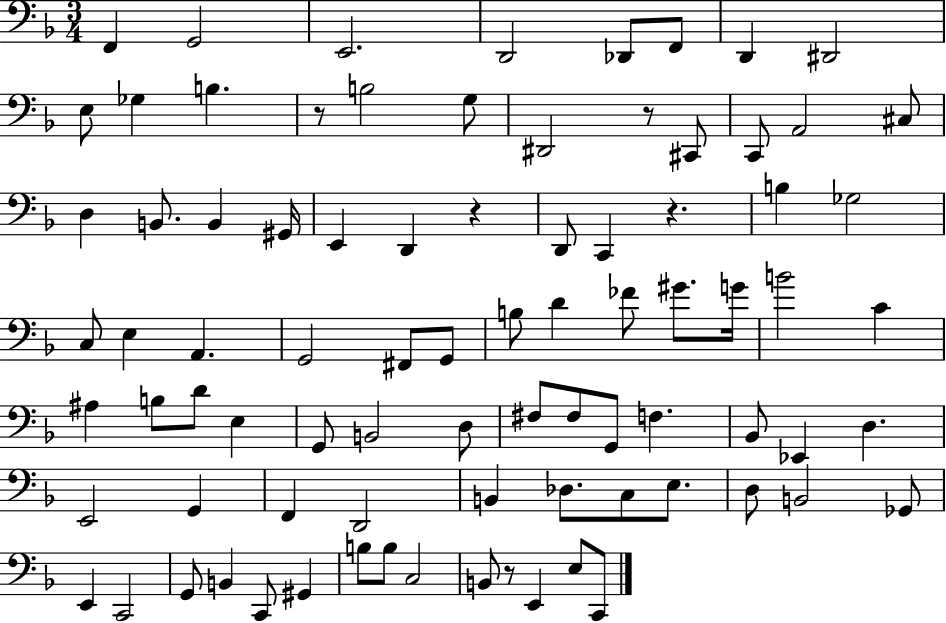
F2/q G2/h E2/h. D2/h Db2/e F2/e D2/q D#2/h E3/e Gb3/q B3/q. R/e B3/h G3/e D#2/h R/e C#2/e C2/e A2/h C#3/e D3/q B2/e. B2/q G#2/s E2/q D2/q R/q D2/e C2/q R/q. B3/q Gb3/h C3/e E3/q A2/q. G2/h F#2/e G2/e B3/e D4/q Fb4/e G#4/e. G4/s B4/h C4/q A#3/q B3/e D4/e E3/q G2/e B2/h D3/e F#3/e F#3/e G2/e F3/q. Bb2/e Eb2/q D3/q. E2/h G2/q F2/q D2/h B2/q Db3/e. C3/e E3/e. D3/e B2/h Gb2/e E2/q C2/h G2/e B2/q C2/e G#2/q B3/e B3/e C3/h B2/e R/e E2/q E3/e C2/e